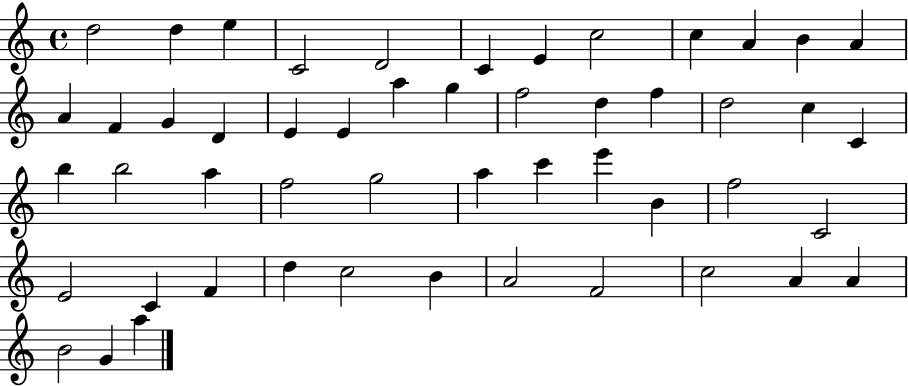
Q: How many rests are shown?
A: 0